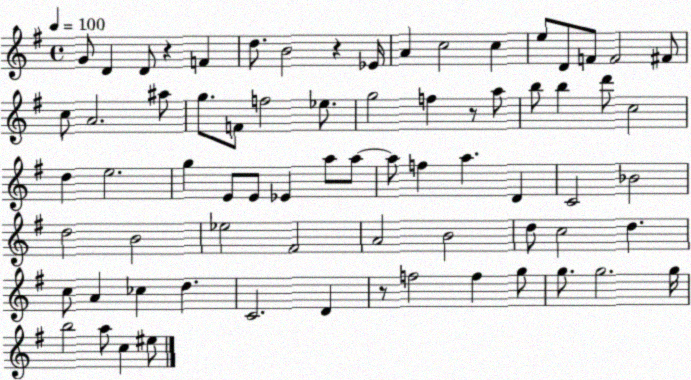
X:1
T:
M:C
L:1/8
Q:1/4=100
K:G
G D2 D z2 =F2 | d3/2 B4 z2 _E/2 | A2 c4 c2 | e D =F =F4 ^F |
c A6 ^a | g3/2 =F =f4 _e3/2 | g4 =f2 z a | b b2 d' c4 |
d2 e6 | g2 E E _E2 a a- | a =f2 a3 D2 | C4 _B4 |
d4 B4 | _e4 F4 | A4 B4 | d c4 d3 |
c A2 _c2 d3 | C6 D2 | z =f4 =f2 g | g3/2 g6 g/2 |
b4 a c2 ^e |]